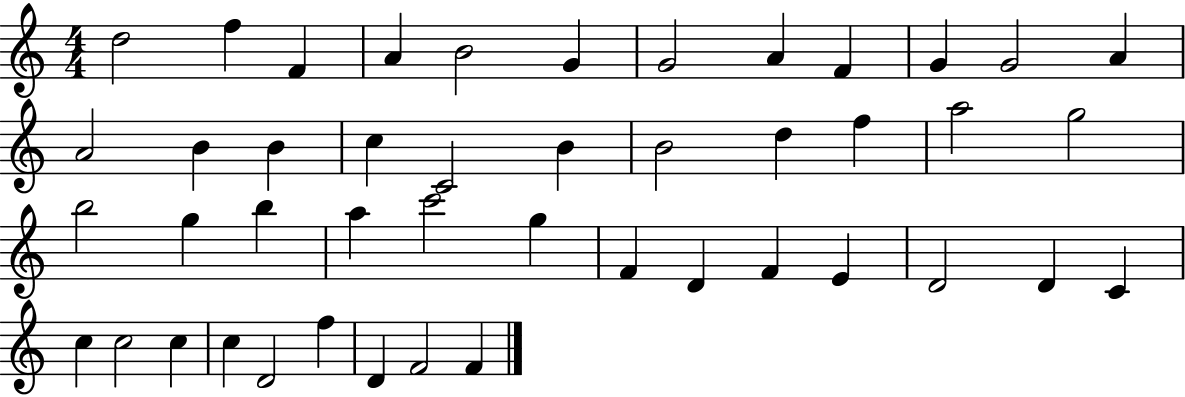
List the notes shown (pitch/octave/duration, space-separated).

D5/h F5/q F4/q A4/q B4/h G4/q G4/h A4/q F4/q G4/q G4/h A4/q A4/h B4/q B4/q C5/q C4/h B4/q B4/h D5/q F5/q A5/h G5/h B5/h G5/q B5/q A5/q C6/h G5/q F4/q D4/q F4/q E4/q D4/h D4/q C4/q C5/q C5/h C5/q C5/q D4/h F5/q D4/q F4/h F4/q